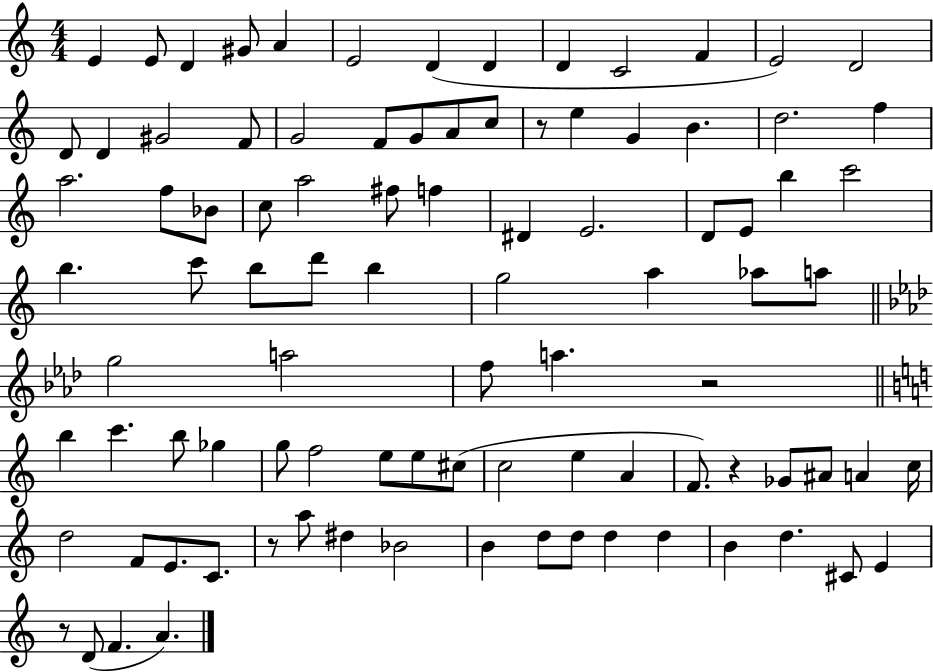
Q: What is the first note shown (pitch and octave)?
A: E4